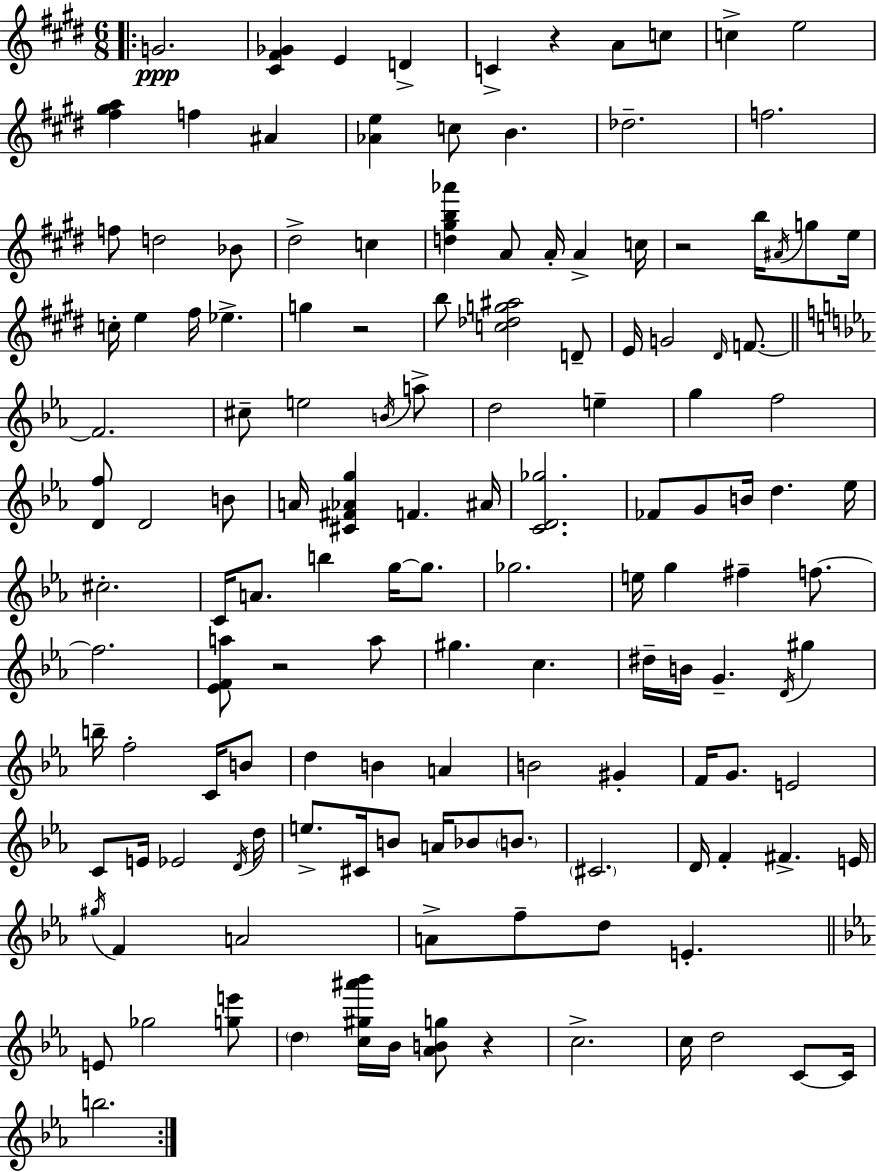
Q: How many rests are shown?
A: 5